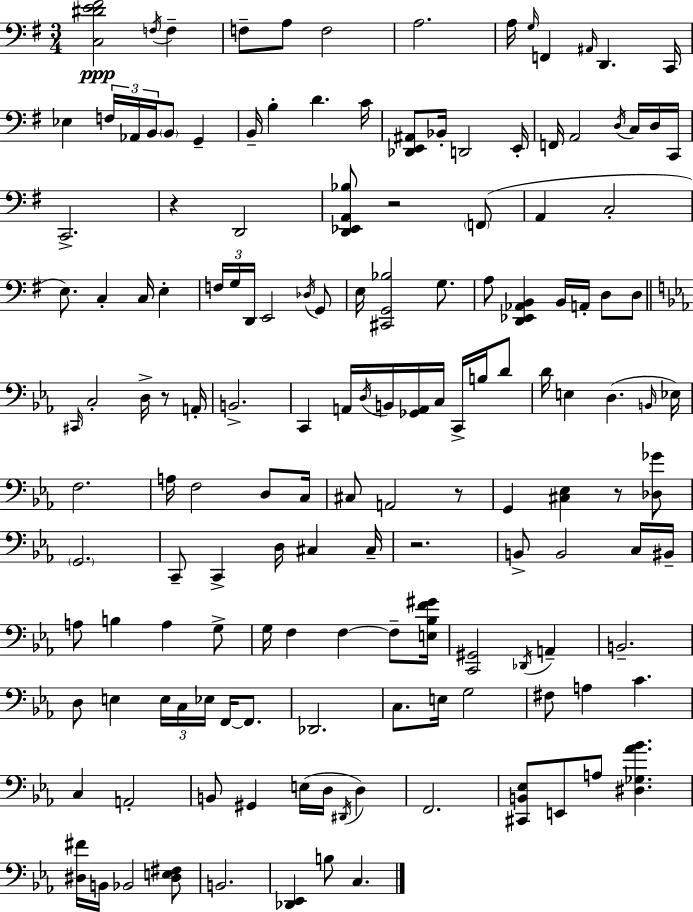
{
  \clef bass
  \numericTimeSignature
  \time 3/4
  \key e \minor
  <c dis' e' fis'>2\ppp \acciaccatura { f16 } f4-- | f8-- a8 f2 | a2. | a16 \grace { g16 } f,4 \grace { ais,16 } d,4. c,16 | \break ees4 \tuplet 3/2 { f16 aes,16 b,16 } \parenthesize b,8 g,4-- | b,16-- b4-. d'4. c'16 | <des, e, ais,>8 bes,16-. d,2 e,16-. | f,16 a,2 \acciaccatura { d16 } c16 d16 c,16 | \break c,2.-> | r4 d,2 | <d, ees, a, bes>8 r2 \parenthesize f,8( | a,4 c2-. | \break e8.) c4-. c16 e4-. | \tuplet 3/2 { f16 g16 d,16 } e,2 \acciaccatura { des16 } g,8 | e16 <cis, g, bes>2 g8. | a8 <d, ees, aes, b,>4 b,16 a,16-. d8 d8 | \break \bar "||" \break \key ees \major \grace { cis,16 } c2-. d16-> r8 a,16-. | b,2.-> | c,4 a,16 \acciaccatura { d16 } b,16 <ges, a,>16 c16 c,16-> b16 d'8 | d'16 e4 d4.( \grace { b,16 } ees16) | \break f2. | a16 f2 d8 c16 | cis8 a,2 r8 | g,4 <cis ees>4 r8 <des ges'>8 | \break \parenthesize g,2. | c,8-- c,4-> d16 cis4 cis16-- | r2. | b,8-> b,2 c16 bis,16-- | \break a8 b4 a4 g8-> | g16 f4 f4~ f8-- <e bes f' gis'>16 | <c, gis,>2 \acciaccatura { des,16 } a,4-- | b,2.-- | \break d8 e4 \tuplet 3/2 { e16 c16 ees16 } f,16~ f,8. | des,2. | c8. e16 g2 | fis8 a4 c'4. | \break c4 a,2-. | b,8 gis,4 e16( d16 \acciaccatura { dis,16 }) d4 | f,2. | <cis, b, ees>8 e,8 a8 <dis ges aes' bes'>4. | \break <dis fis'>16 b,16 bes,2 <dis e fis>8 | b,2. | <des, ees,>4 b8 c4. | \bar "|."
}